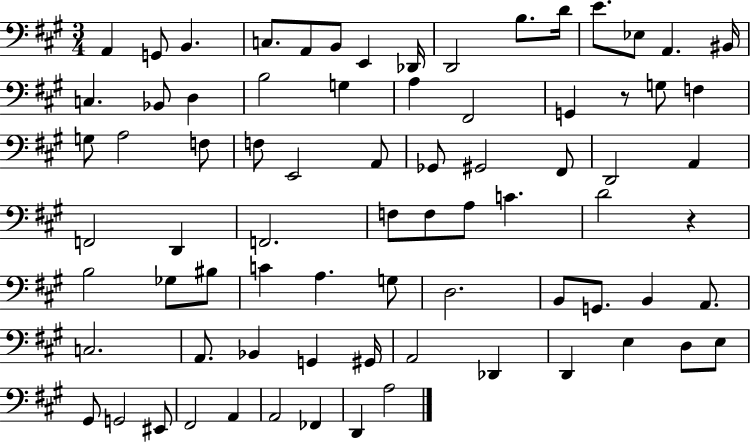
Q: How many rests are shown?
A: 2